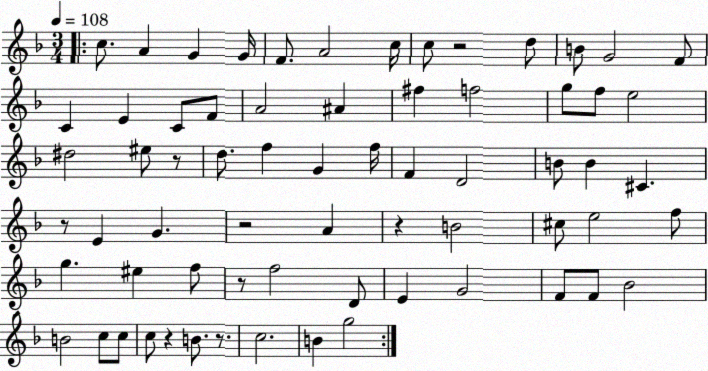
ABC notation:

X:1
T:
M:3/4
L:1/8
Q:1/4=108
K:F
|: c3/2 A2 G2 G/2 | F3/2 A4 c/2 | c z4 d | =B G4 F |
C2 E2 C F | A4 ^A2 | ^f2 =f4 | g f e4 |
^d4 ^e z | d3/2 f2 G2 f/2 | F2 D4 | =B =B2 ^C3 |
z E2 G3 | z4 A2 | z2 =B4 | ^c e4 f |
g3 ^e2 f | z f4 D | E2 G4 | F F B4 |
=B4 c c | c z2 =B3/2 z3/2 | c6 | =B2 g4 :|